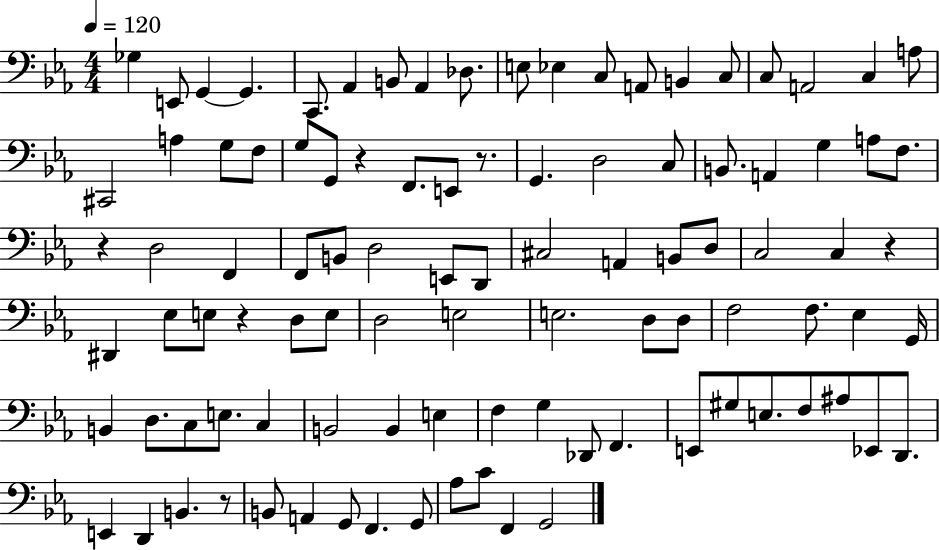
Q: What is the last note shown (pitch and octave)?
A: G2